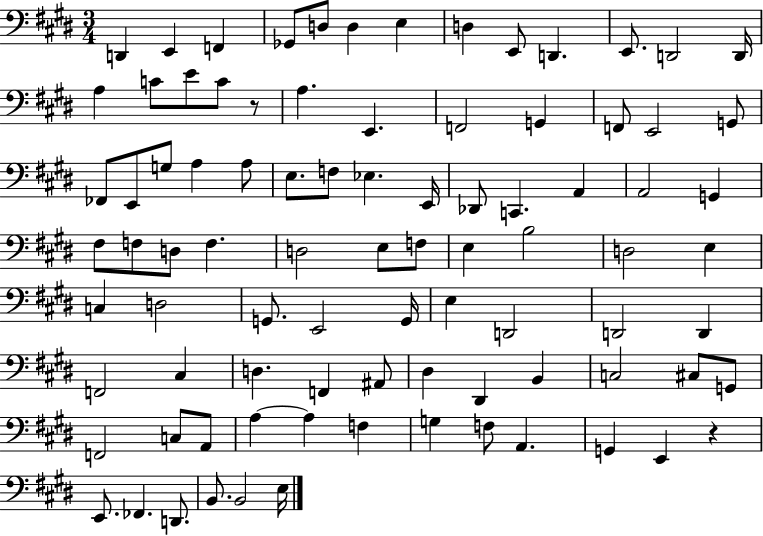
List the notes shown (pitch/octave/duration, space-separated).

D2/q E2/q F2/q Gb2/e D3/e D3/q E3/q D3/q E2/e D2/q. E2/e. D2/h D2/s A3/q C4/e E4/e C4/e R/e A3/q. E2/q. F2/h G2/q F2/e E2/h G2/e Fb2/e E2/e G3/e A3/q A3/e E3/e. F3/e Eb3/q. E2/s Db2/e C2/q. A2/q A2/h G2/q F#3/e F3/e D3/e F3/q. D3/h E3/e F3/e E3/q B3/h D3/h E3/q C3/q D3/h G2/e. E2/h G2/s E3/q D2/h D2/h D2/q F2/h C#3/q D3/q. F2/q A#2/e D#3/q D#2/q B2/q C3/h C#3/e G2/e F2/h C3/e A2/e A3/q A3/q F3/q G3/q F3/e A2/q. G2/q E2/q R/q E2/e. Fb2/q. D2/e. B2/e. B2/h E3/s